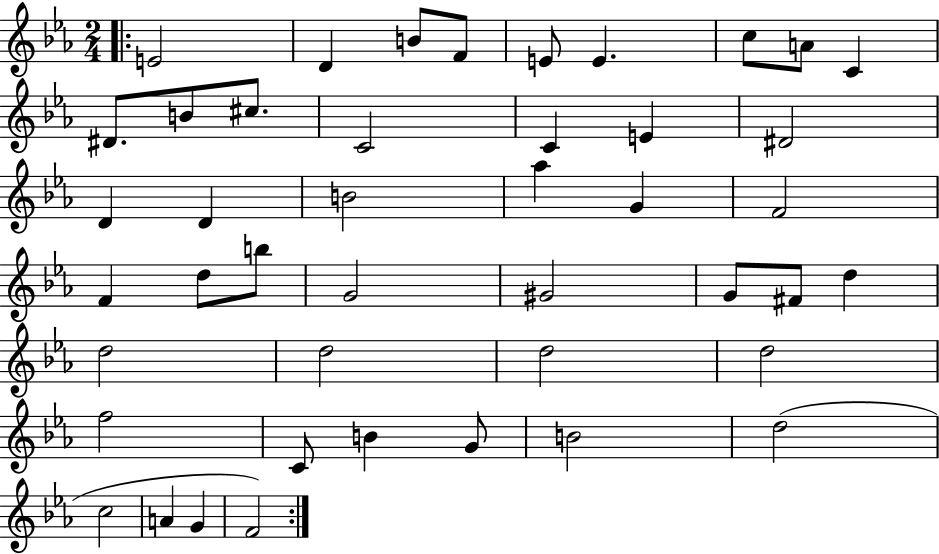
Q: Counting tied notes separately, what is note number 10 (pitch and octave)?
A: D#4